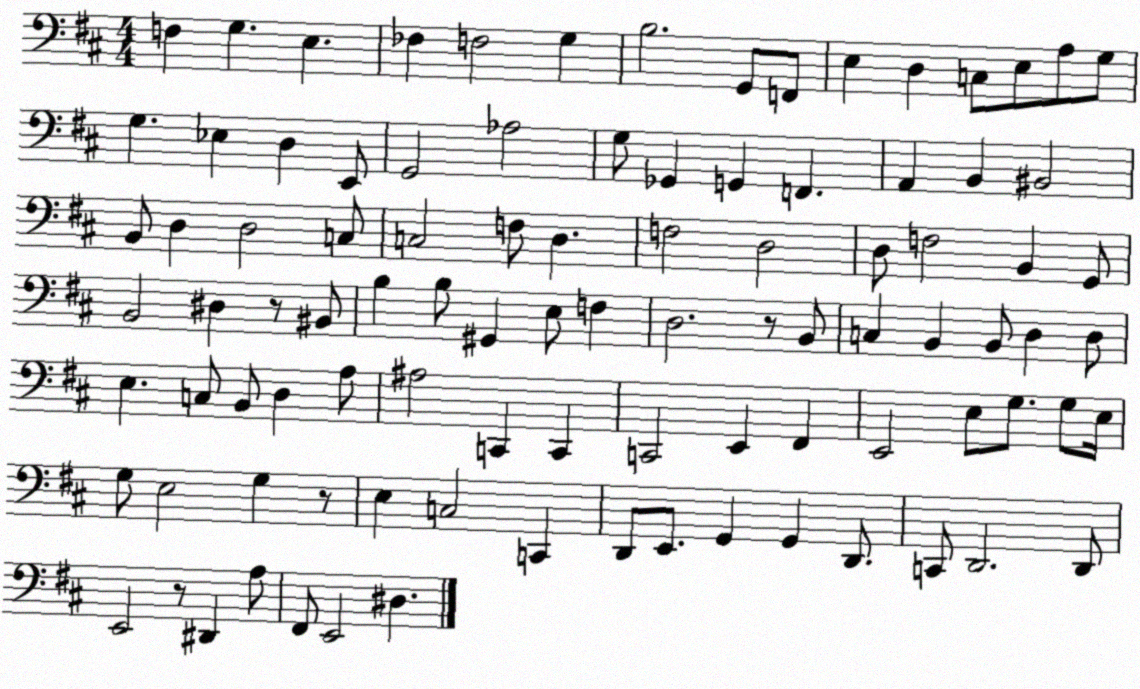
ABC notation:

X:1
T:
M:4/4
L:1/8
K:D clef=bass
=F,2 G,3 E,3 | _F,2 =F,4 G,2 | B,6 G,, =F,, | E,2 D,2 =C, E, A, G, |
G,3 _E,2 D,2 =E,, | G,,4 _A,4 | G, _G,,2 =G,,2 =F,,3 | A,,2 B,,2 ^B,,4 |
B,, D,2 D,4 =C, | =C,4 =F, D,3 | =F,4 D,4 | D, =F,4 B,,2 G,, |
B,,4 ^D,2 z ^B,, | B,2 B, ^G,,2 E, =F,2 | D,6 z B,, | =C,2 B,,2 B,, D,2 D, |
E,3 =C, B,, D,2 A, | ^A,4 =C,,2 =C,,2 | =C,,4 E,,2 F,,2 | E,,4 E, G,3/2 G, E,/2 |
G, E,4 G,2 z | E,2 =C,4 =C,,2 | D,, E,,3/2 G,,2 G,,2 D,,3/2 | =C,, D,,6 D,, |
E,,4 z ^D,,2 A, | F,, E,,4 ^D,3 |]